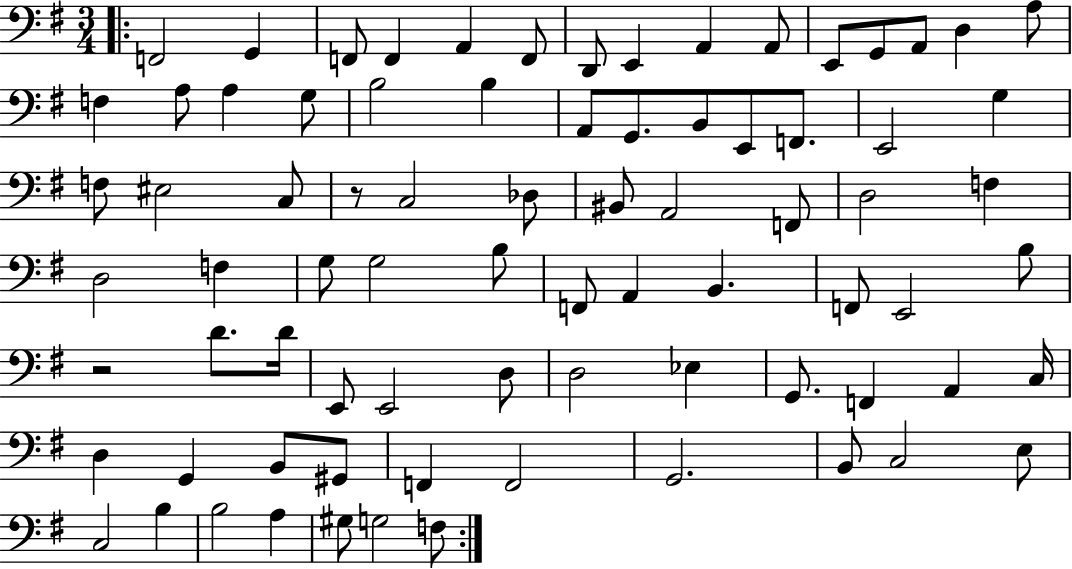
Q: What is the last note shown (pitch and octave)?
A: F3